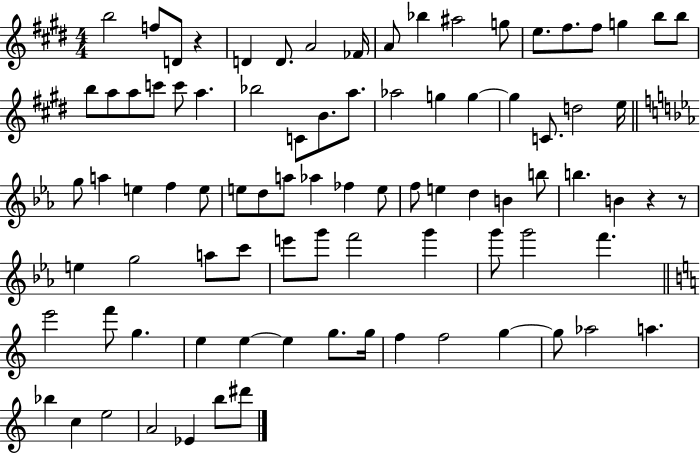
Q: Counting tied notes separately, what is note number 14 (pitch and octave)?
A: F#5